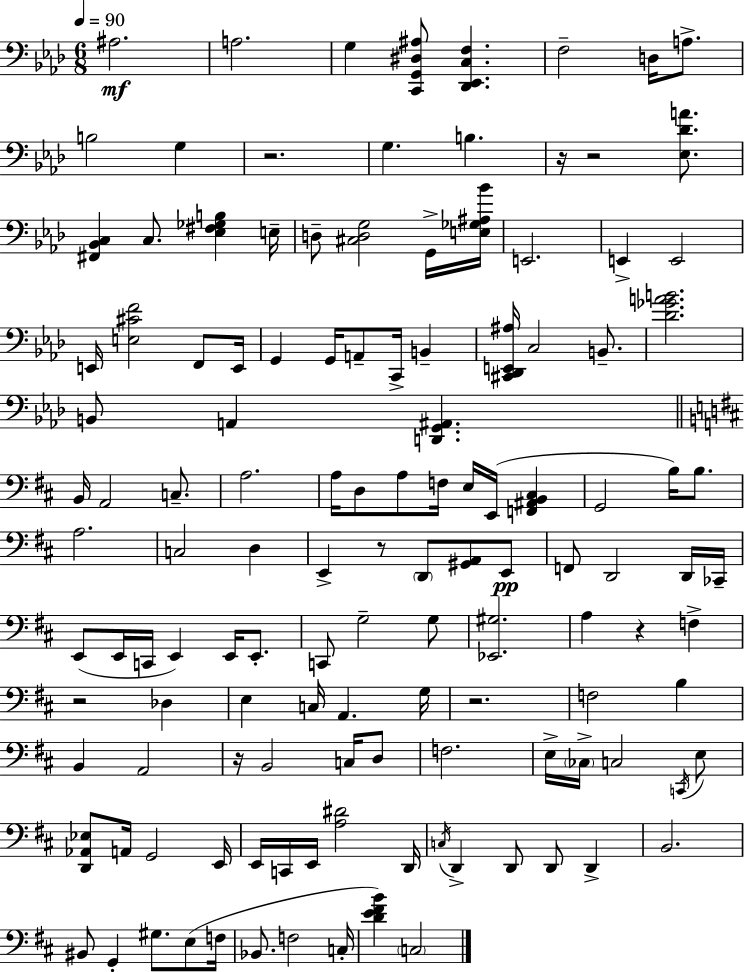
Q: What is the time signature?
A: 6/8